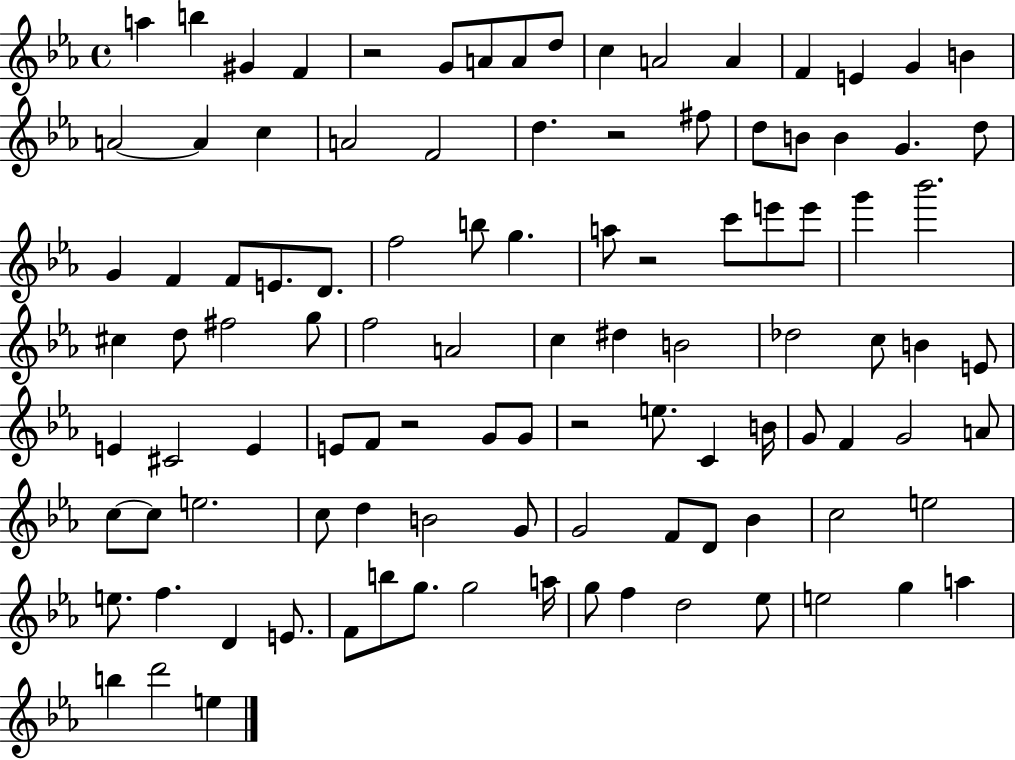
{
  \clef treble
  \time 4/4
  \defaultTimeSignature
  \key ees \major
  a''4 b''4 gis'4 f'4 | r2 g'8 a'8 a'8 d''8 | c''4 a'2 a'4 | f'4 e'4 g'4 b'4 | \break a'2~ a'4 c''4 | a'2 f'2 | d''4. r2 fis''8 | d''8 b'8 b'4 g'4. d''8 | \break g'4 f'4 f'8 e'8. d'8. | f''2 b''8 g''4. | a''8 r2 c'''8 e'''8 e'''8 | g'''4 bes'''2. | \break cis''4 d''8 fis''2 g''8 | f''2 a'2 | c''4 dis''4 b'2 | des''2 c''8 b'4 e'8 | \break e'4 cis'2 e'4 | e'8 f'8 r2 g'8 g'8 | r2 e''8. c'4 b'16 | g'8 f'4 g'2 a'8 | \break c''8~ c''8 e''2. | c''8 d''4 b'2 g'8 | g'2 f'8 d'8 bes'4 | c''2 e''2 | \break e''8. f''4. d'4 e'8. | f'8 b''8 g''8. g''2 a''16 | g''8 f''4 d''2 ees''8 | e''2 g''4 a''4 | \break b''4 d'''2 e''4 | \bar "|."
}